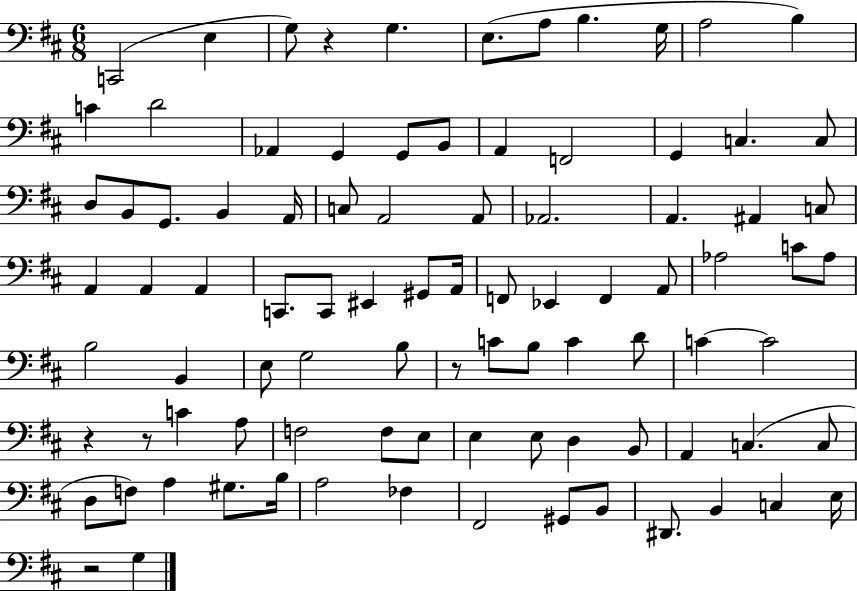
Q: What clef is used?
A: bass